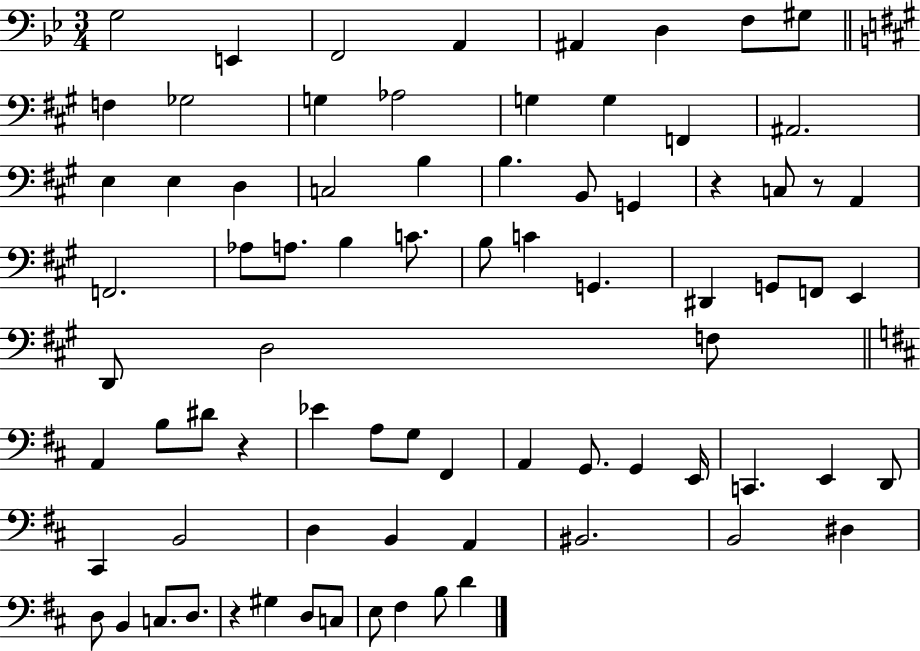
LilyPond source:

{
  \clef bass
  \numericTimeSignature
  \time 3/4
  \key bes \major
  g2 e,4 | f,2 a,4 | ais,4 d4 f8 gis8 | \bar "||" \break \key a \major f4 ges2 | g4 aes2 | g4 g4 f,4 | ais,2. | \break e4 e4 d4 | c2 b4 | b4. b,8 g,4 | r4 c8 r8 a,4 | \break f,2. | aes8 a8. b4 c'8. | b8 c'4 g,4. | dis,4 g,8 f,8 e,4 | \break d,8 d2 f8 | \bar "||" \break \key d \major a,4 b8 dis'8 r4 | ees'4 a8 g8 fis,4 | a,4 g,8. g,4 e,16 | c,4. e,4 d,8 | \break cis,4 b,2 | d4 b,4 a,4 | bis,2. | b,2 dis4 | \break d8 b,4 c8. d8. | r4 gis4 d8 c8 | e8 fis4 b8 d'4 | \bar "|."
}